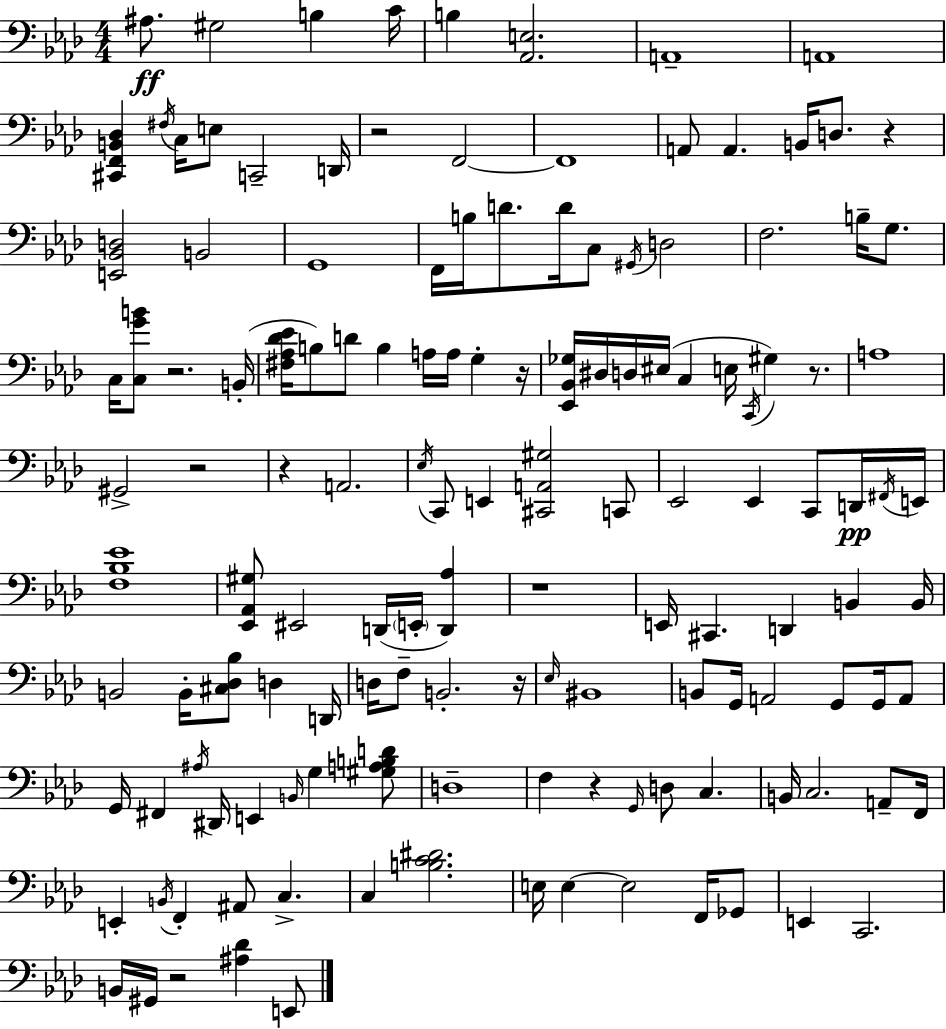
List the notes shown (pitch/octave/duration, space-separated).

A#3/e. G#3/h B3/q C4/s B3/q [Ab2,E3]/h. A2/w A2/w [C#2,F2,B2,Db3]/q {F#3/s} C3/s E3/e C2/h D2/s R/h F2/h F2/w A2/e A2/q. B2/s D3/e. R/q [E2,Bb2,D3]/h B2/h G2/w F2/s B3/s D4/e. D4/s C3/e {G#2/s} D3/h F3/h. B3/s G3/e. C3/s [C3,G4,B4]/e R/h. B2/s [F#3,Ab3,Db4,Eb4]/s B3/e D4/e B3/q A3/s A3/s G3/q R/s [Eb2,Bb2,Gb3]/s D#3/s D3/s E#3/s C3/q E3/s {C2/s} G#3/q R/e. A3/w G#2/h R/h R/q A2/h. {Eb3/s} C2/e E2/q [C#2,A2,G#3]/h C2/e Eb2/h Eb2/q C2/e D2/s {F#2/s} E2/s [F3,Bb3,Eb4]/w [Eb2,Ab2,G#3]/e E#2/h D2/s E2/s [D2,Ab3]/q R/w E2/s C#2/q. D2/q B2/q B2/s B2/h B2/s [C#3,Db3,Bb3]/e D3/q D2/s D3/s F3/e B2/h. R/s {Eb3/s} B#2/w B2/e G2/s A2/h G2/e G2/s A2/e G2/s F#2/q {A#3/s} D#2/s E2/q {B2/s} G3/q [G#3,A3,B3,D4]/e D3/w F3/q R/q {G2/s} D3/e C3/q. B2/s C3/h. A2/e F2/s E2/q {B2/s} F2/q A#2/e C3/q. C3/q [B3,C4,D#4]/h. E3/s E3/q E3/h F2/s Gb2/e E2/q C2/h. B2/s G#2/s R/h [A#3,Db4]/q E2/e